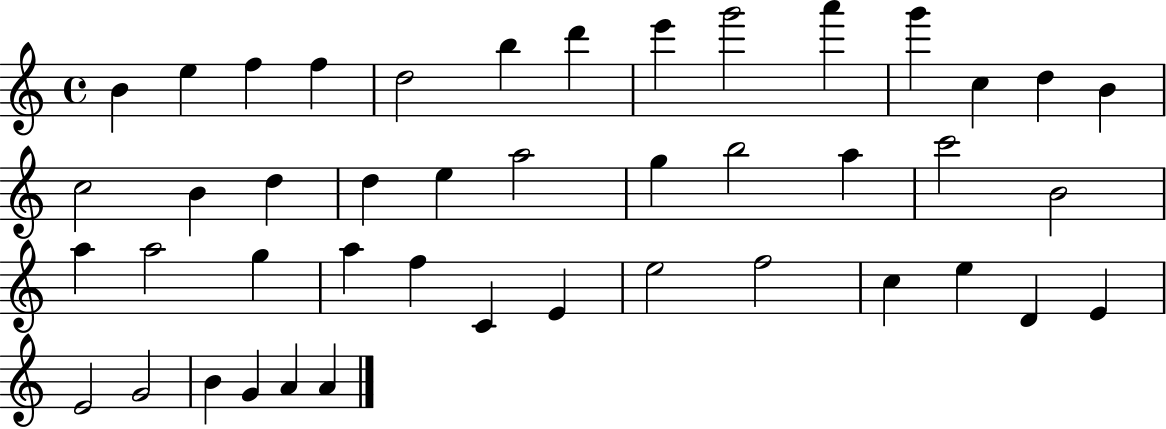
B4/q E5/q F5/q F5/q D5/h B5/q D6/q E6/q G6/h A6/q G6/q C5/q D5/q B4/q C5/h B4/q D5/q D5/q E5/q A5/h G5/q B5/h A5/q C6/h B4/h A5/q A5/h G5/q A5/q F5/q C4/q E4/q E5/h F5/h C5/q E5/q D4/q E4/q E4/h G4/h B4/q G4/q A4/q A4/q